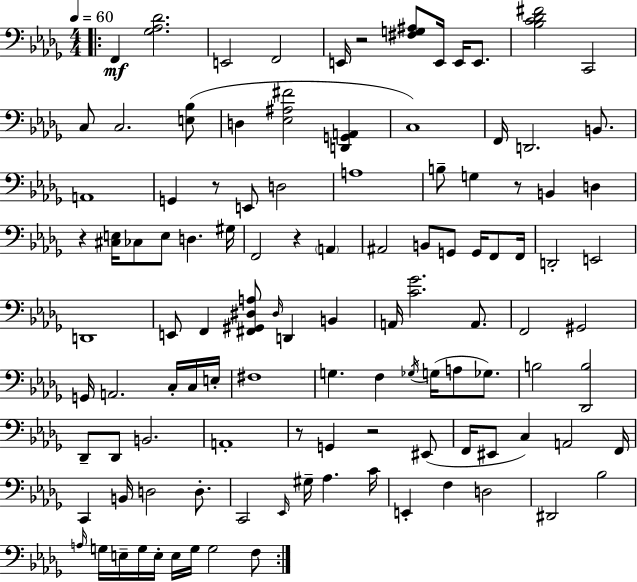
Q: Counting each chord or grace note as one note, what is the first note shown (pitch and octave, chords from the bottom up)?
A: F2